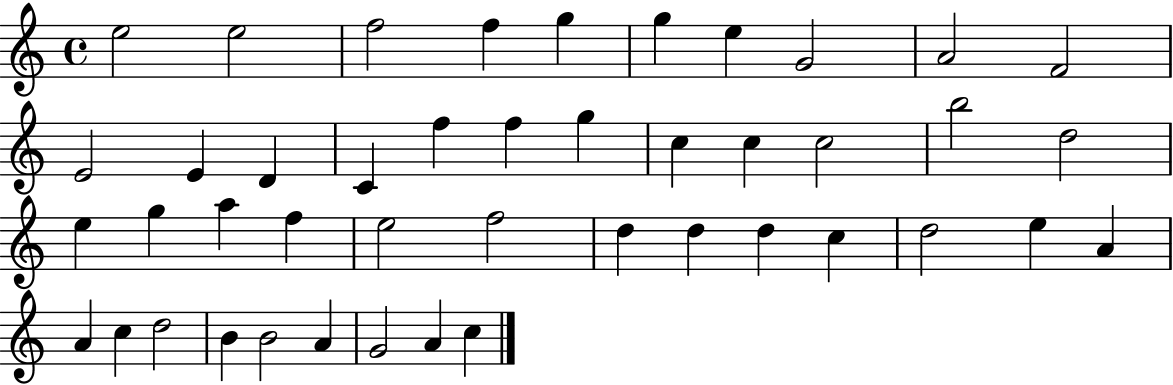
E5/h E5/h F5/h F5/q G5/q G5/q E5/q G4/h A4/h F4/h E4/h E4/q D4/q C4/q F5/q F5/q G5/q C5/q C5/q C5/h B5/h D5/h E5/q G5/q A5/q F5/q E5/h F5/h D5/q D5/q D5/q C5/q D5/h E5/q A4/q A4/q C5/q D5/h B4/q B4/h A4/q G4/h A4/q C5/q